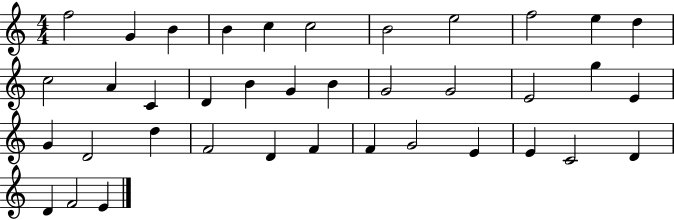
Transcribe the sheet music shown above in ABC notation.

X:1
T:
M:4/4
L:1/8
K:C
f4 G2 B2 | B2 c2 c4 | B4 e4 | f4 e2 d2 |
c4 A2 C2 | D2 B2 G2 B2 | G4 G4 | E4 g2 E2 |
G2 D4 d2 | F4 D2 F2 | F2 G4 E2 | E2 C4 D2 |
D2 F4 E2 |]